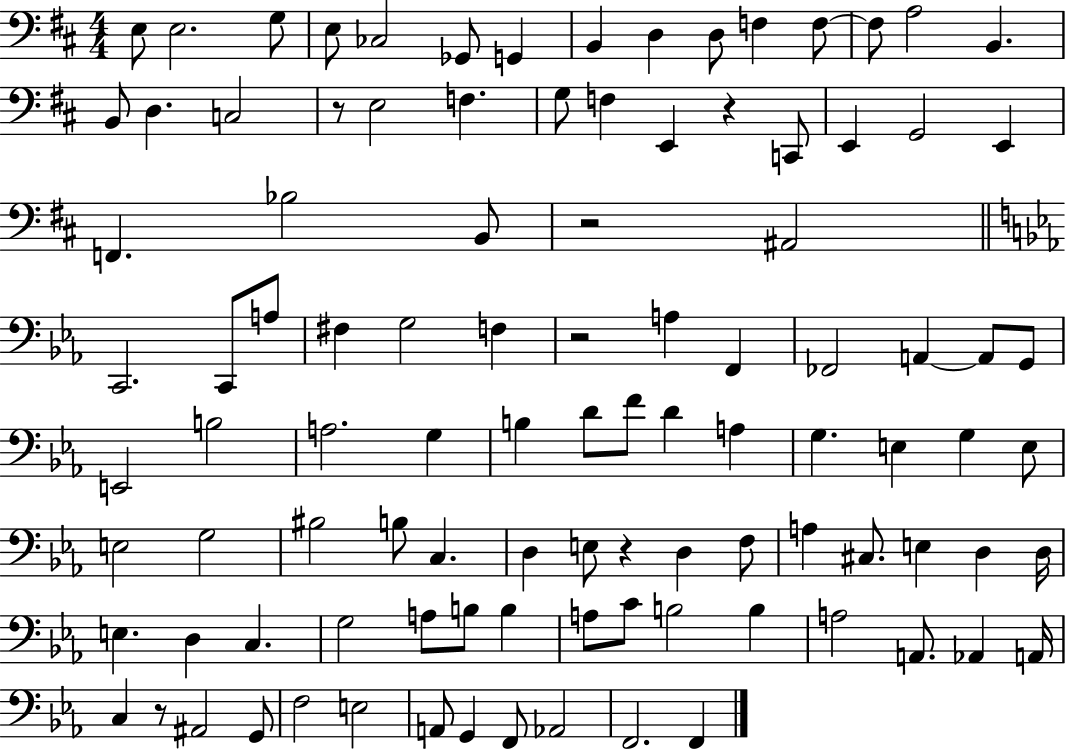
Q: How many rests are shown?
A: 6